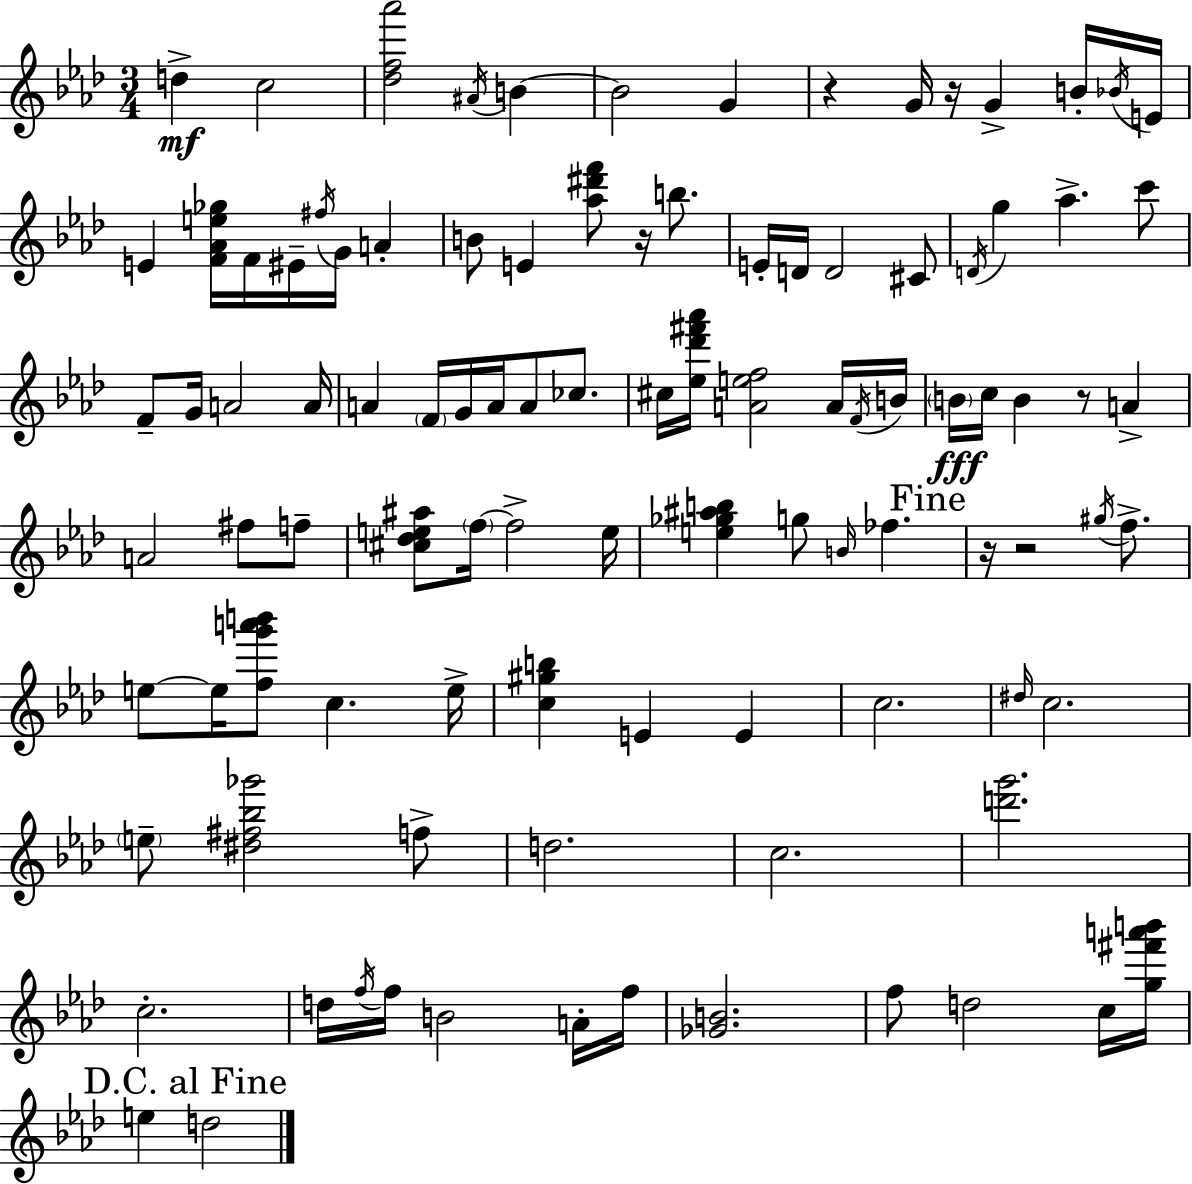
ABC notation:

X:1
T:
M:3/4
L:1/8
K:Ab
!mf!!accent!=d2 c4 | [dfa']4 {/^A/2} =B2- | =B4 G2 | z2 G/2 z/2 !accent!G2 .=B/2 {/_B/2} =E/2 |
=E2 [FA=e_g]/2 F/2 !tenuto!^E/2 {/^f/2} =G/2 .=A2 | =B =E2 [a^d'f'] z/2 =b3/2 | .=E/2 =D/2 =D4 ^C | {/=D/2} g2 !accent!a3 c' |
!tenuto!F G/2 =A4 =A/2 | =A2 F/2 G/2 =A/2 =A _c3/2 | ^c/2 [ed'^f'a']/2 [=A=e=f]4 =A/2 {/=F/2} =B/2 | !fff!=B/2 c/2 =B2 z !accent!=A2 |
=A4 ^f !tenuto!=f | [^cd=e^a] f/2- !accent!f4 =e/2 | [=e_g^a=b]2 =g {=B/2} _f3 "^Fine"| z/2 z4 {/^g/2} !accent!f3/2 |
=e- =e/2 [fg'=a'=b'] c3 !accent!=e/2 | [c^g=b]2 =E2 =E2 | c6 | {^d/2} c6 |
!tenuto!=e [^d^fb_g']4 !accent!=f | =d6 | c6 | [=d'g']6 |
.c6 | =d/2 {/f/2} f/2 =B4 .=A/2 f/2 | [_G=B]6 | f =d4 c/2 [g^f'=a'=b']/2 |
=e2 =d4 "^D.C. al Fine"|]